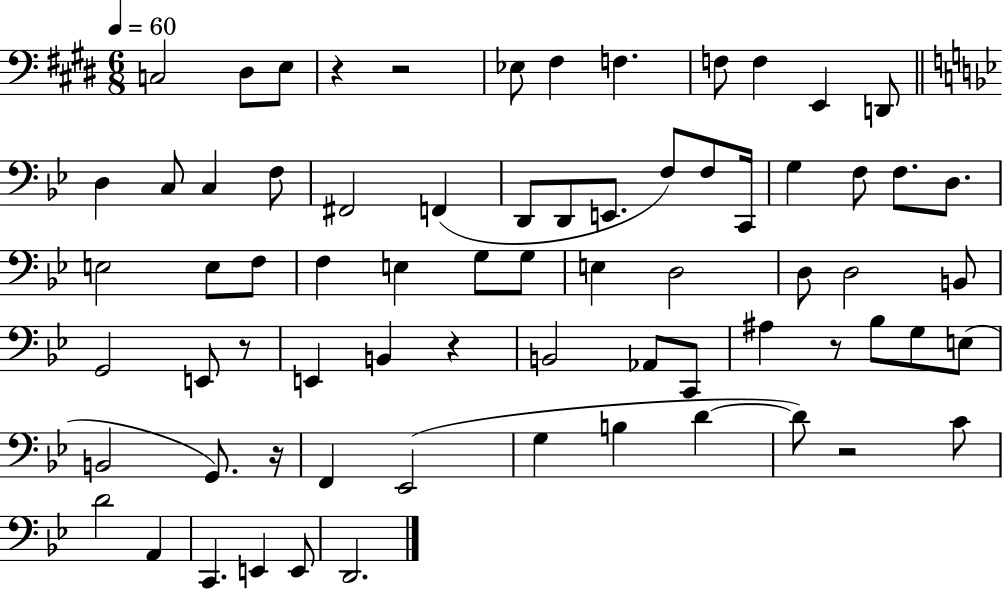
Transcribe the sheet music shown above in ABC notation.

X:1
T:
M:6/8
L:1/8
Q:1/4=60
K:E clef=bass
=C,4 D, E, | z2 z4 | _E, F,2 =F,3 | =F, =F,2 E,,2 =D,, ||
K:Bb clef=bass
D,2 C, C,2 F, | ^F,,4 (=F,,2 | D,, D,, =E,,3/2 F,) F, C,,/2 | G,2 F, F,3/2 D,3/2 |
=E,4 =E, F, | F,2 =E,2 G, G, | =E,2 D,4 | D, D,4 =B,, |
G,,4 =E,, z | =E,,2 =B,,2 z2 | =B,,4 _A,, C,, | ^A,2 z B, G, (=E, |
=B,,4 G,,3/2) z/2 | F,,2 (E,,4 | G,2 =B,2 D2- | D) z4 C |
D4 A,,2 | C,,3 =E,,2 =E,, | D,,6 |]